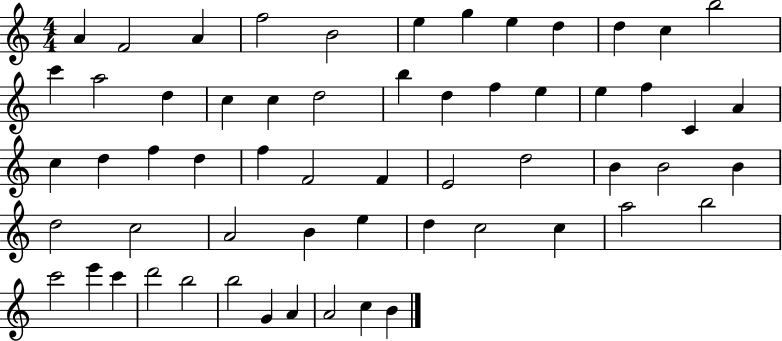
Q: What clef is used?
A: treble